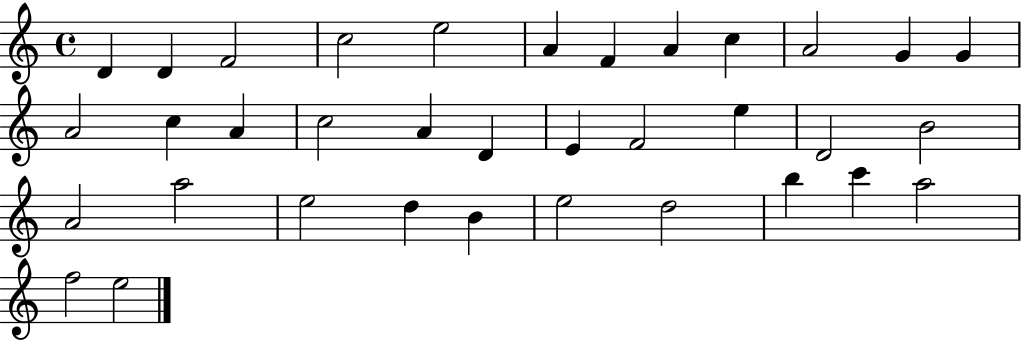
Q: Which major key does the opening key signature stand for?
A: C major